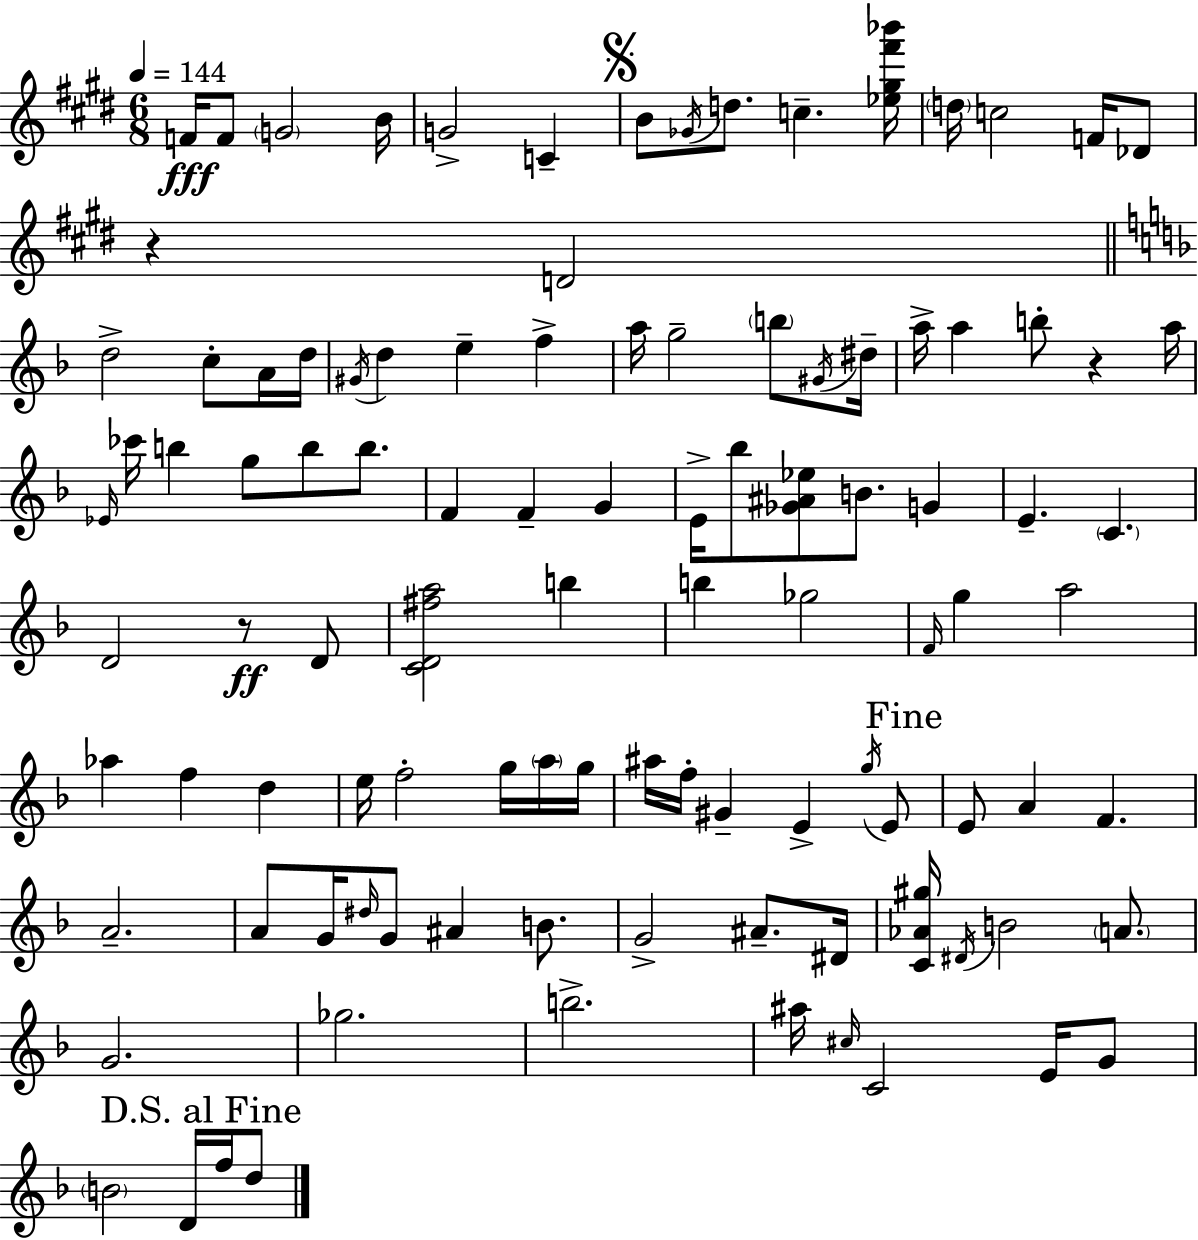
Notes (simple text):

F4/s F4/e G4/h B4/s G4/h C4/q B4/e {Gb4/s} D5/e. C5/q. [Eb5,G#5,F#6,Bb6]/s D5/s C5/h F4/s Db4/e R/q D4/h D5/h C5/e A4/s D5/s {G#4/s} D5/q E5/q F5/q A5/s G5/h B5/e {G#4/s} D#5/s A5/s A5/q B5/e R/q A5/s {Eb4/s} Cb6/s B5/q G5/e B5/e B5/e. F4/q F4/q G4/q E4/s Bb5/e [Gb4,A#4,Eb5]/e B4/e. G4/q E4/q. C4/q. D4/h R/e D4/e [C4,D4,F#5,A5]/h B5/q B5/q Gb5/h {F4/s} G5/q A5/h Ab5/q F5/q D5/q E5/s F5/h G5/s A5/s G5/s A#5/s F5/s G#4/q E4/q {G5/s} E4/e E4/e A4/q F4/q. A4/h. A4/e G4/s {D#5/s} G4/e A#4/q B4/e. G4/h A#4/e. D#4/s [C4,Ab4,G#5]/s {D#4/s} B4/h A4/e. G4/h. Gb5/h. B5/h. A#5/s {C#5/s} C4/h E4/s G4/e B4/h D4/s F5/s D5/e